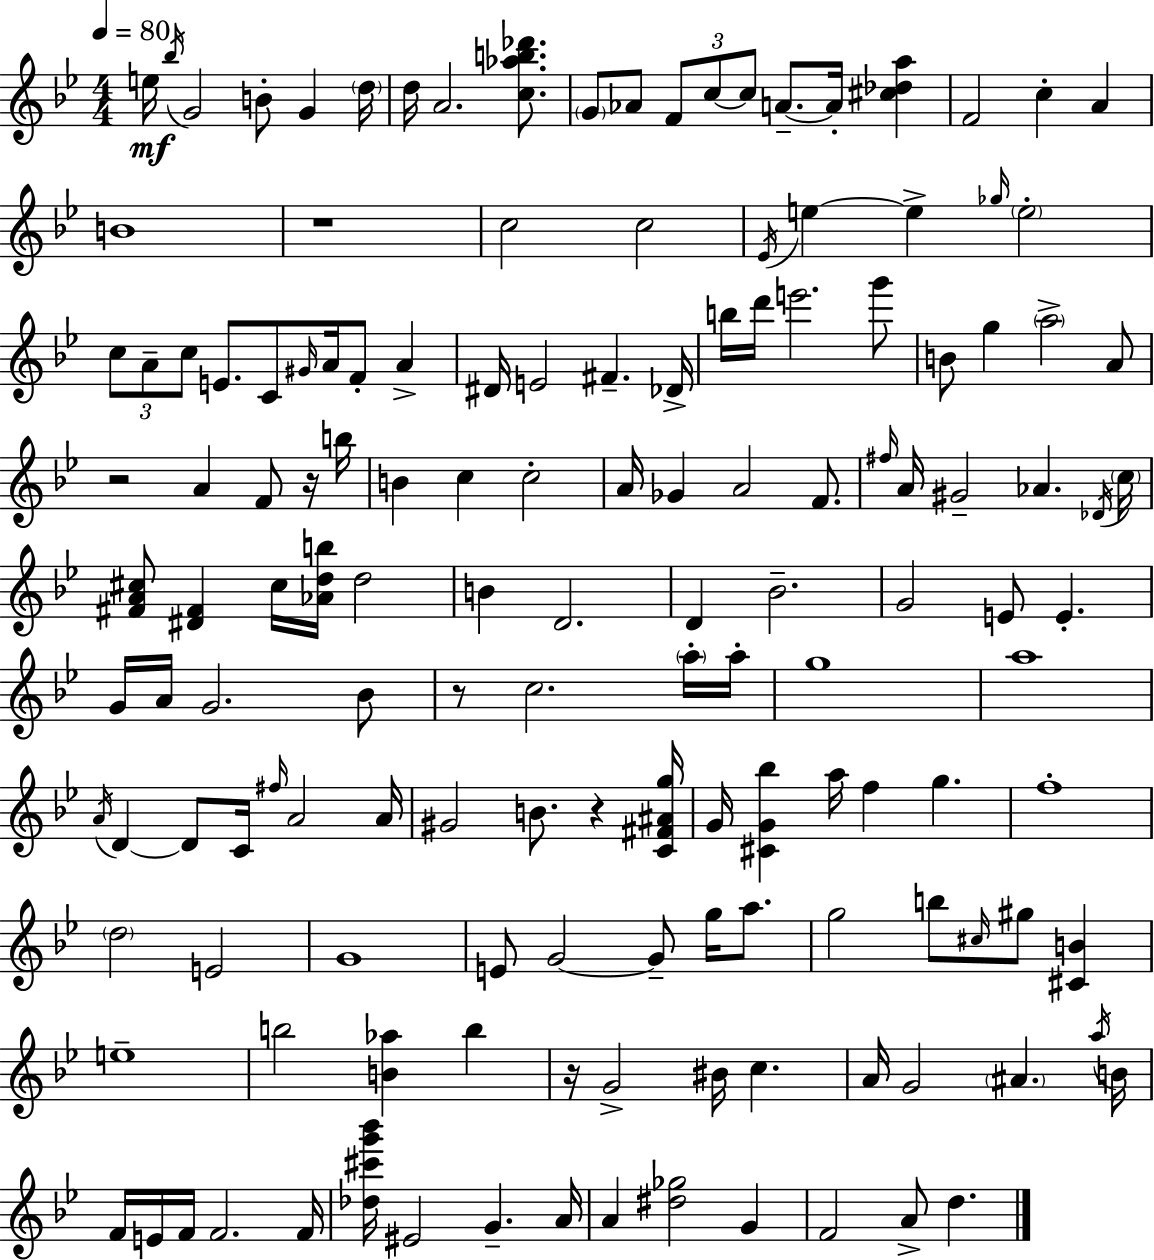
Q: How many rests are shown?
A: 6